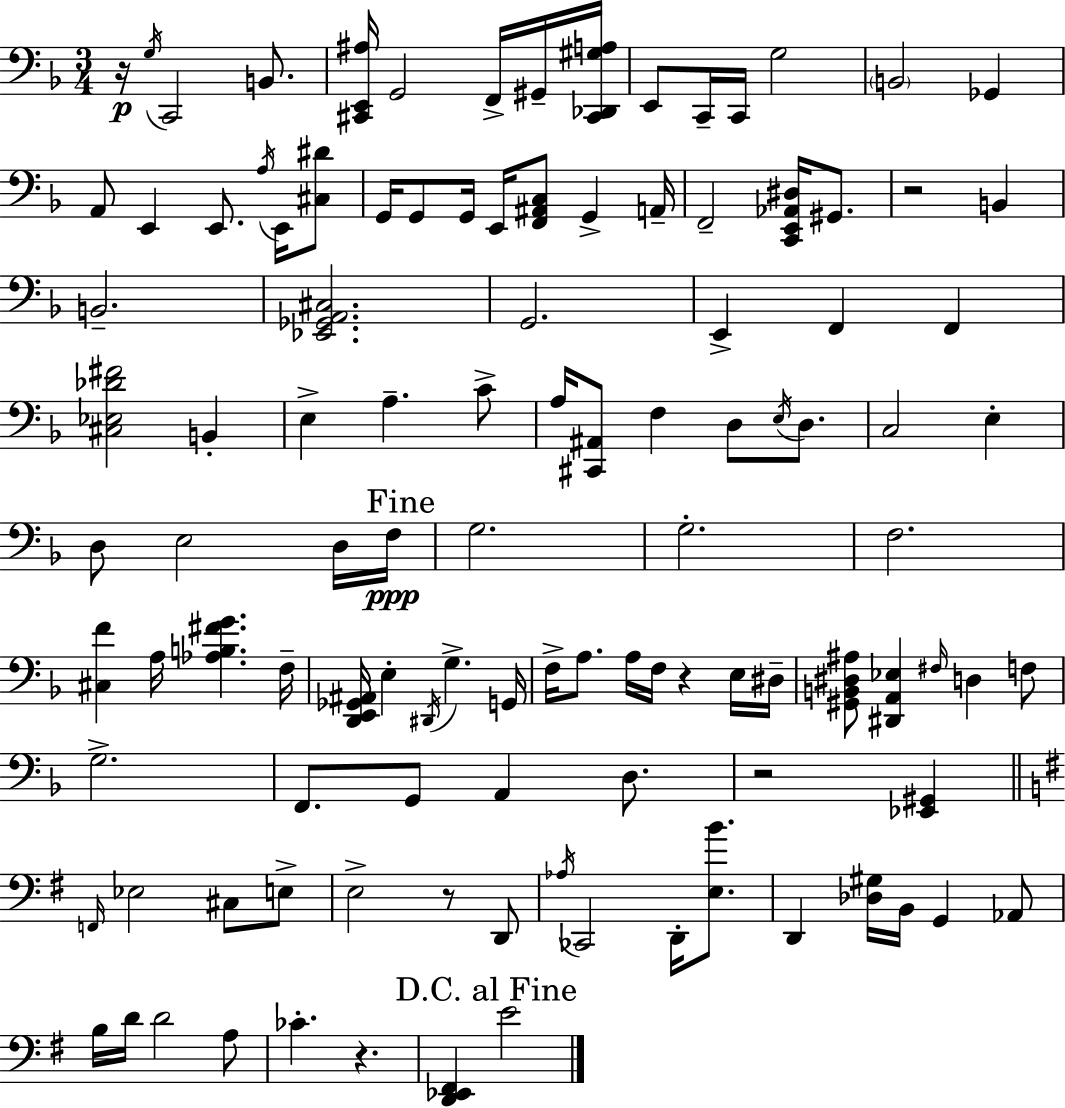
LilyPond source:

{
  \clef bass
  \numericTimeSignature
  \time 3/4
  \key d \minor
  r16\p \acciaccatura { g16 } c,2 b,8. | <cis, e, ais>16 g,2 f,16-> gis,16-- <cis, des, gis a>16 | e,8 c,16-- c,16 g2 | \parenthesize b,2 ges,4 | \break a,8 e,4 e,8. \acciaccatura { a16 } e,16 <cis dis'>8 | g,16 g,8 g,16 e,16 <f, ais, c>8 g,4-> a,16-- | f,2-- <c, e, aes, dis>16 gis,8. | r2 b,4 | \break b,2.-- | <ees, ges, a, cis>2. | g,2. | e,4-> f,4 f,4 | \break <cis ees des' fis'>2 b,4-. | e4-> a4.-- c'8-> | a16 <cis, ais,>8 f4 d8 \acciaccatura { e16 } d8. | c2 e4-. | \break d8 e2 d16 f16\ppp | \once \override Score.RehearsalMark.break-visibility = #begin-of-line-invisible \once \override Score.RehearsalMark.self-alignment-X = #RIGHT \mark "Fine" g2. | g2.-. | f2. | \break <cis f'>4 a16 <aes b fis' g'>4. f16-- | <d, e, ges, ais,>16 e4-. \acciaccatura { dis,16 } g4.-> g,16 | f16-> a8. a16 f16 r4 e16 dis16-- | <gis, b, dis ais>8 <dis, a, ees>4 \grace { fis16 } d4 f8 | \break g2.-> | f,8. g,8 a,4 d8. | r2 <ees, gis,>4 | \bar "||" \break \key g \major \grace { f,16 } ees2 cis8 e8-> | e2-> r8 d,8 | \acciaccatura { aes16 } ces,2 d,16-. <e b'>8. | d,4 <des gis>16 b,16 g,4 aes,8 | \break b16 d'16 d'2 a8 | ces'4.-. r4. | <d, ees, fis,>4 e'2 | \once \override Score.RehearsalMark.break-visibility = #begin-of-line-invisible \once \override Score.RehearsalMark.self-alignment-X = #RIGHT \mark "D.C. al Fine" \bar "|."
}